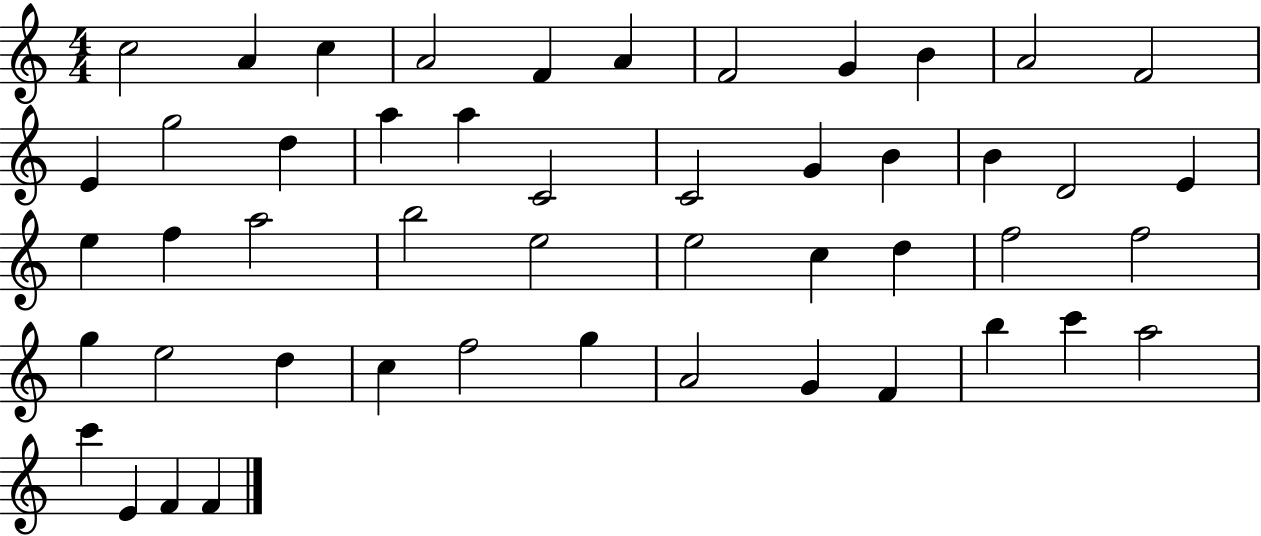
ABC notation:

X:1
T:
M:4/4
L:1/8
K:C
c4 A2 c2 | A4 F2 A2 | F4 G2 B2 | A4 F4 |
E2 g4 d2 | a2 a2 C4 | C4 G2 B2 | B2 D4 E2 |
e2 f2 a4 | b4 e4 | e4 c2 d2 | f4 f4 |
g2 e4 d2 | c2 f4 g2 | A4 G2 F2 | b2 c'2 a4 |
c'2 E2 F2 F2 |]